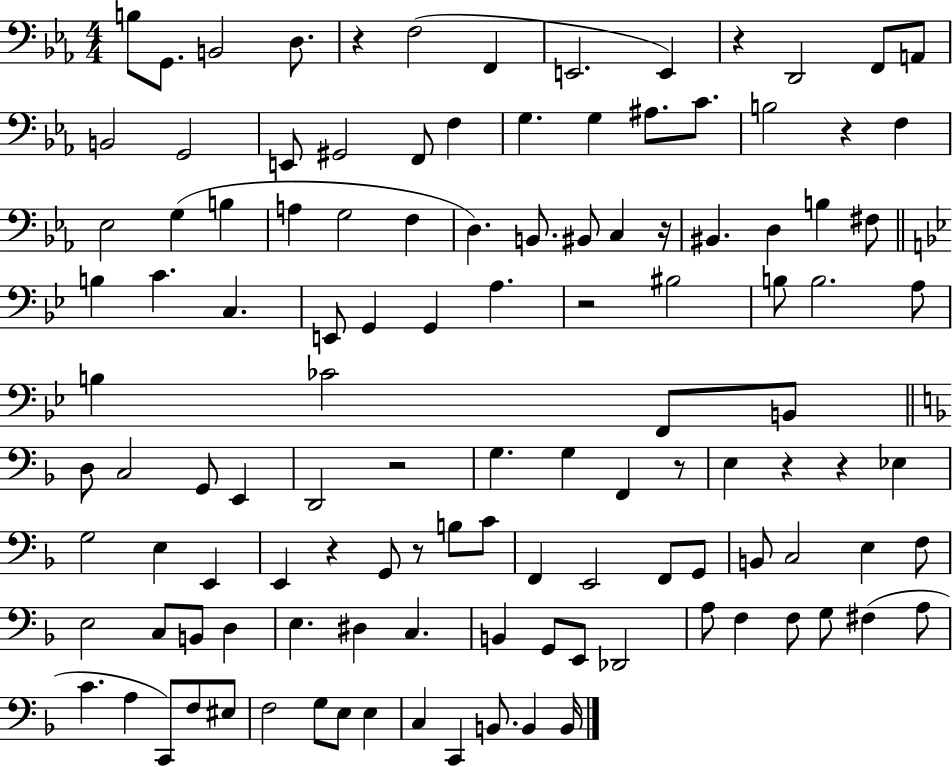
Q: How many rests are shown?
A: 11